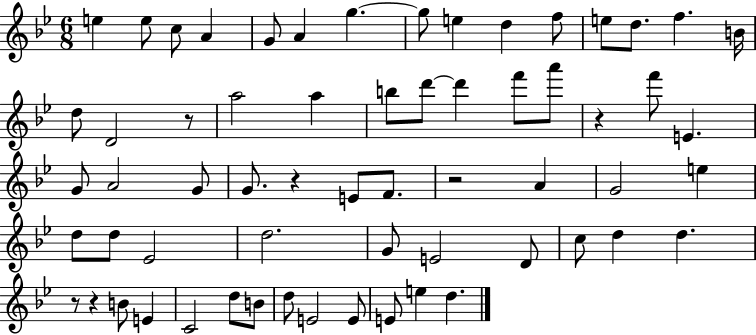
{
  \clef treble
  \numericTimeSignature
  \time 6/8
  \key bes \major
  e''4 e''8 c''8 a'4 | g'8 a'4 g''4.~ | g''8 e''4 d''4 f''8 | e''8 d''8. f''4. b'16 | \break d''8 d'2 r8 | a''2 a''4 | b''8 d'''8~ d'''4 f'''8 a'''8 | r4 f'''8 e'4. | \break g'8 a'2 g'8 | g'8. r4 e'8 f'8. | r2 a'4 | g'2 e''4 | \break d''8 d''8 ees'2 | d''2. | g'8 e'2 d'8 | c''8 d''4 d''4. | \break r8 r4 b'8 e'4 | c'2 d''8 b'8 | d''8 e'2 e'8 | e'8 e''4 d''4. | \break \bar "|."
}